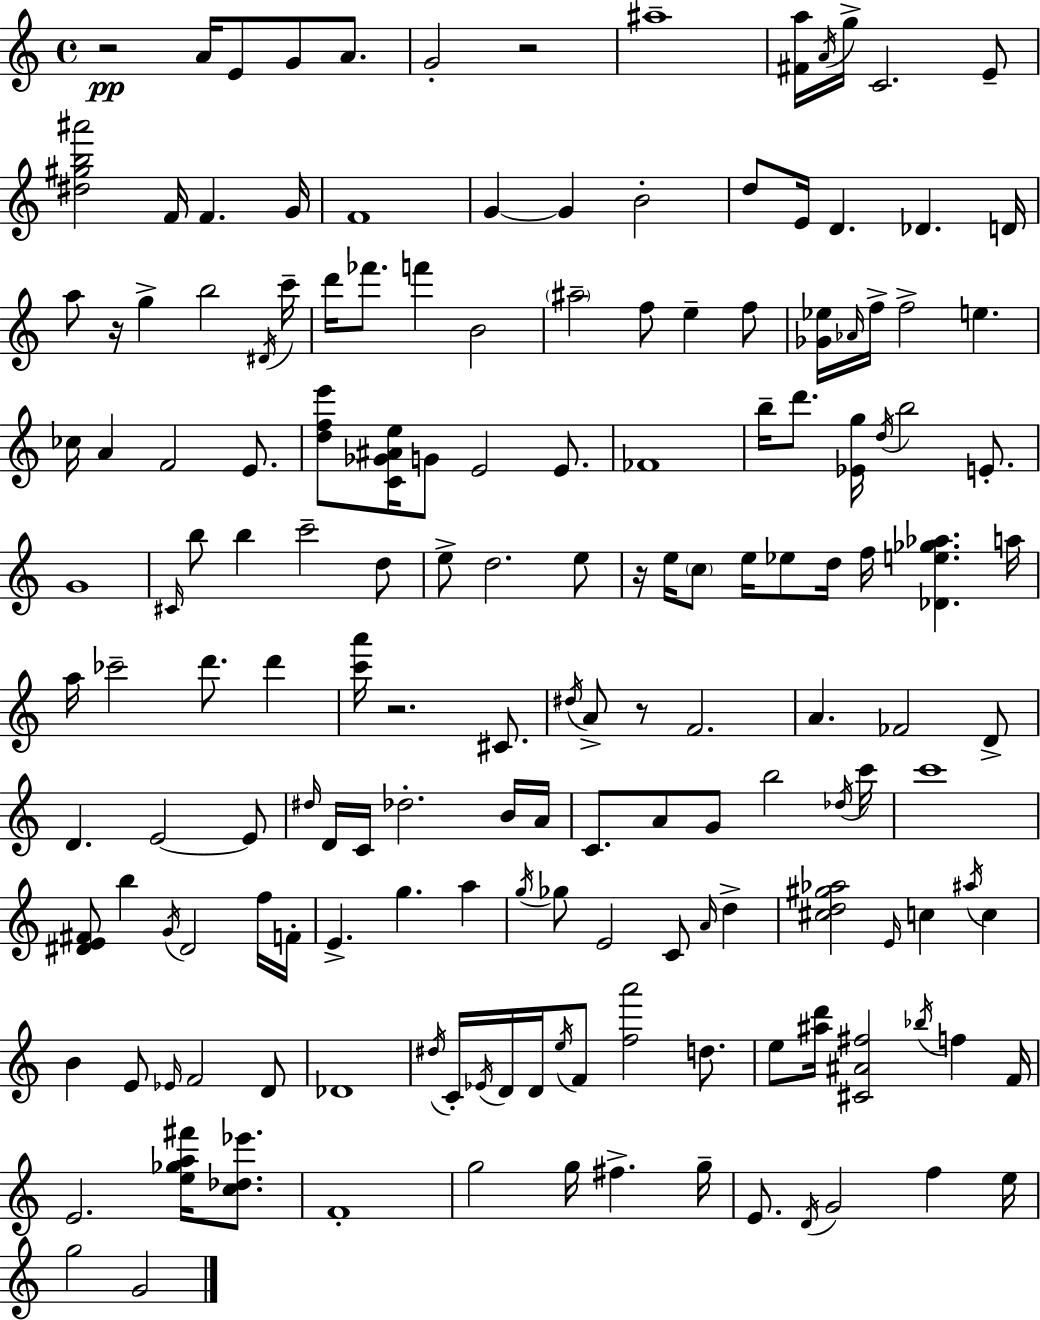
{
  \clef treble
  \time 4/4
  \defaultTimeSignature
  \key a \minor
  r2\pp a'16 e'8 g'8 a'8. | g'2-. r2 | ais''1-- | <fis' a''>16 \acciaccatura { a'16 } g''16-> c'2. e'8-- | \break <dis'' gis'' b'' ais'''>2 f'16 f'4. g'16 | f'1 | g'4~ g'4 b'2-. | d''8 e'16 d'4. des'4. d'16 | \break a''8 r16 g''4-> b''2 \acciaccatura { dis'16 } c'''16-- | d'''16 fes'''8. f'''4 b'2 | \parenthesize ais''2-- f''8 e''4-- f''8 | <ges' ees''>16 \grace { aes'16 } f''16-> f''2-> e''4. | \break ces''16 a'4 f'2 e'8. | <d'' f'' e'''>8 <c' ges' ais' e''>16 g'8 e'2 e'8. | fes'1 | b''16-- d'''8. <ees' g''>16 \acciaccatura { d''16 } b''2 e'8.-. | \break g'1 | \grace { cis'16 } b''8 b''4 c'''2-- d''8 | e''8-> d''2. e''8 | r16 e''16 \parenthesize c''8 e''16 ees''8 d''16 f''16 <des' e'' ges'' aes''>4. a''16 | \break a''16 ces'''2-- d'''8. d'''4 | <c''' a'''>16 r2. cis'8. | \acciaccatura { dis''16 } a'8-> r8 f'2. | a'4. fes'2 d'8-> | \break d'4. e'2~ e'8 | \grace { dis''16 } d'16 c'16 des''2.-. b'16 a'16 | c'8. a'8 g'8 b''2 \acciaccatura { des''16 } c'''16 | c'''1 | \break <dis' e' fis'>8 b''4 \acciaccatura { g'16 } dis'2 f''16 f'16-. | e'4.-> g''4. a''4 | \acciaccatura { g''16 } ges''8 e'2 c'8 \grace { a'16 } d''4-> | <cis'' d'' gis'' aes''>2 \grace { e'16 } c''4 \acciaccatura { ais''16 } c''4 | \break b'4 e'8 \grace { ees'16 } f'2 d'8 | des'1 | \acciaccatura { dis''16 } c'16-. \acciaccatura { ees'16 } d'16 d'16 \acciaccatura { e''16 } f'8 <f'' a'''>2 d''8. | e''8 <ais'' d'''>16 <cis' ais' fis''>2 \acciaccatura { bes''16 } f''4 f'16 | \break e'2. <e'' ges'' a'' fis'''>16 <c'' des'' ees'''>8. | f'1-. | g''2 g''16 fis''4.-> g''16-- | e'8. \acciaccatura { d'16 } g'2 f''4 e''16 | \break g''2 g'2 | \bar "|."
}